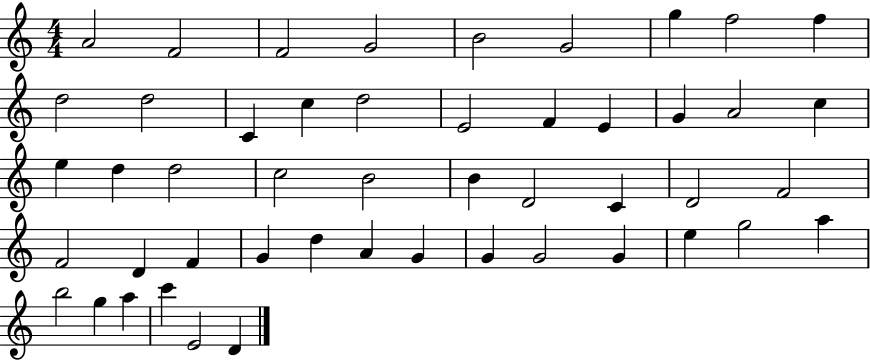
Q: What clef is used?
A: treble